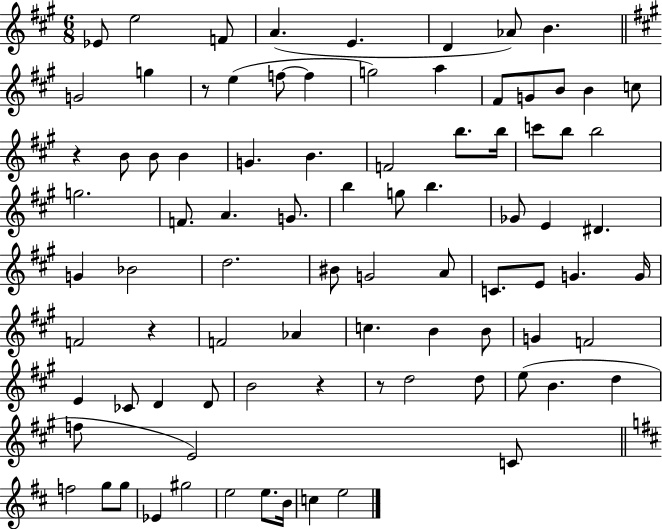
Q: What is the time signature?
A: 6/8